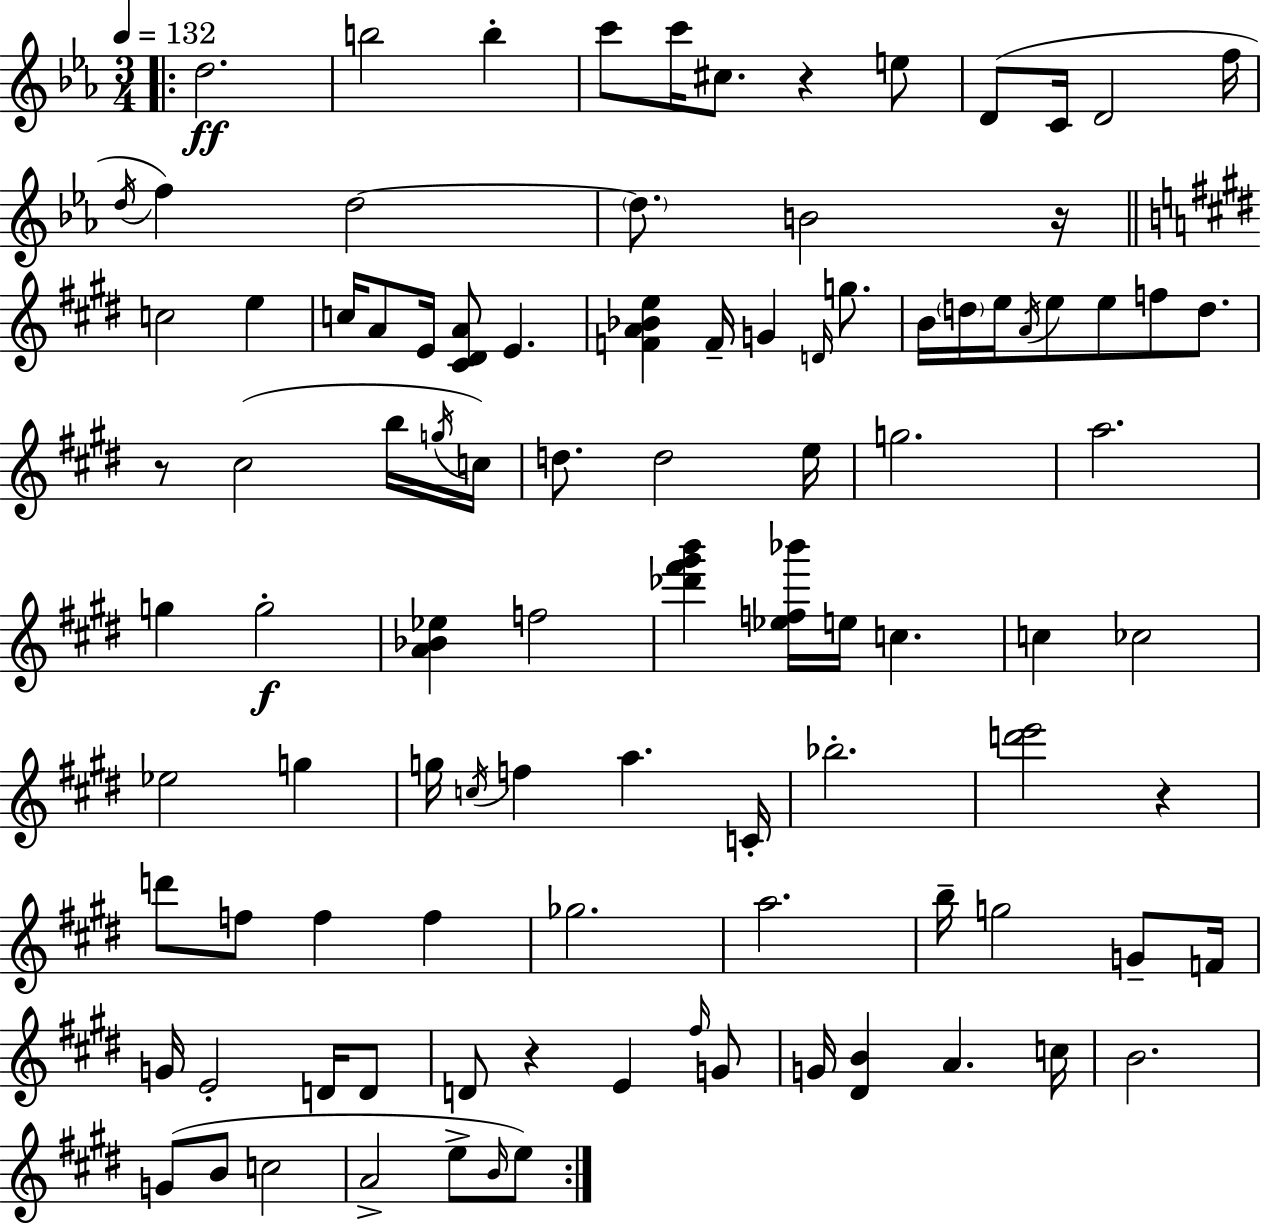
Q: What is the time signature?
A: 3/4